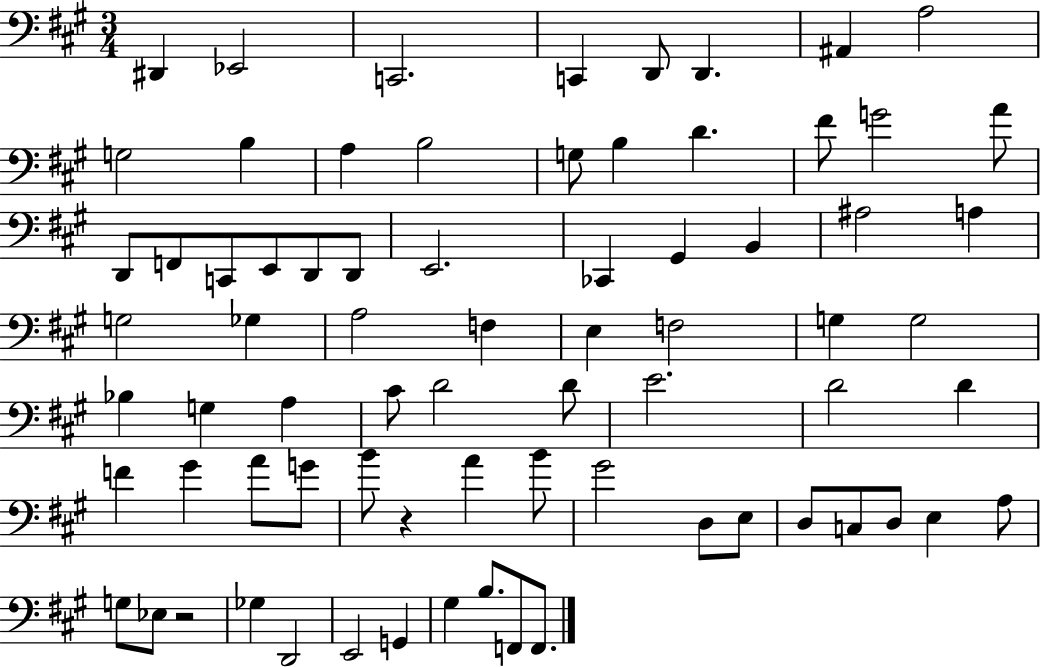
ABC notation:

X:1
T:
M:3/4
L:1/8
K:A clef=bass
^D,,2 _E,,4 | =C,,6 | =C,,2 D,, D,,3 | ^A,,2 =A,4 |
=G,4 B,2 | A,2 B,4 | =G, B,2 D3 | F =G4 A |
D,, =F,, =C,, E,, D,, D,, | E,,6 | _C,,2 G,,2 B,,2 | ^A,4 =A,2 |
=G,4 _G,2 | A,4 =F,2 | E,2 =F,4 | =G,2 =G,4 |
_B,2 =G,2 A,2 | C D4 D | E6 | D4 D2 |
=F2 G2 A =G | B z2 A2 B | G4 D, E, | D, =C, D, E,2 A, |
=G, _E, z4 | _G,2 D,,4 | E,,4 =G,,2 | G,2 B,3/2 =F,, =F,,3/2 |]